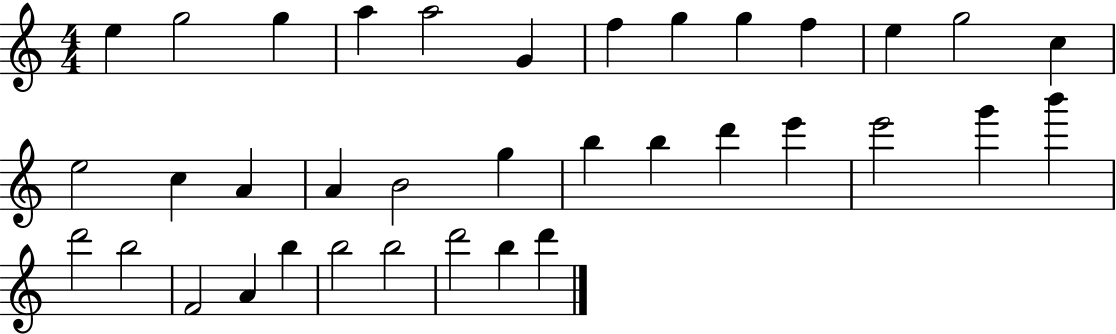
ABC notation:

X:1
T:
M:4/4
L:1/8
K:C
e2 g4 g2 | a2 a4 G2 | f2 g2 g2 f2 | e2 g4 c2 |
e4 c2 A2 | A2 B4 g2 | b2 b2 d'2 e'2 | e'4 g'2 b'2 |
d'4 b4 | F4 A2 b2 | b4 b4 | d'4 b2 d'2 |]